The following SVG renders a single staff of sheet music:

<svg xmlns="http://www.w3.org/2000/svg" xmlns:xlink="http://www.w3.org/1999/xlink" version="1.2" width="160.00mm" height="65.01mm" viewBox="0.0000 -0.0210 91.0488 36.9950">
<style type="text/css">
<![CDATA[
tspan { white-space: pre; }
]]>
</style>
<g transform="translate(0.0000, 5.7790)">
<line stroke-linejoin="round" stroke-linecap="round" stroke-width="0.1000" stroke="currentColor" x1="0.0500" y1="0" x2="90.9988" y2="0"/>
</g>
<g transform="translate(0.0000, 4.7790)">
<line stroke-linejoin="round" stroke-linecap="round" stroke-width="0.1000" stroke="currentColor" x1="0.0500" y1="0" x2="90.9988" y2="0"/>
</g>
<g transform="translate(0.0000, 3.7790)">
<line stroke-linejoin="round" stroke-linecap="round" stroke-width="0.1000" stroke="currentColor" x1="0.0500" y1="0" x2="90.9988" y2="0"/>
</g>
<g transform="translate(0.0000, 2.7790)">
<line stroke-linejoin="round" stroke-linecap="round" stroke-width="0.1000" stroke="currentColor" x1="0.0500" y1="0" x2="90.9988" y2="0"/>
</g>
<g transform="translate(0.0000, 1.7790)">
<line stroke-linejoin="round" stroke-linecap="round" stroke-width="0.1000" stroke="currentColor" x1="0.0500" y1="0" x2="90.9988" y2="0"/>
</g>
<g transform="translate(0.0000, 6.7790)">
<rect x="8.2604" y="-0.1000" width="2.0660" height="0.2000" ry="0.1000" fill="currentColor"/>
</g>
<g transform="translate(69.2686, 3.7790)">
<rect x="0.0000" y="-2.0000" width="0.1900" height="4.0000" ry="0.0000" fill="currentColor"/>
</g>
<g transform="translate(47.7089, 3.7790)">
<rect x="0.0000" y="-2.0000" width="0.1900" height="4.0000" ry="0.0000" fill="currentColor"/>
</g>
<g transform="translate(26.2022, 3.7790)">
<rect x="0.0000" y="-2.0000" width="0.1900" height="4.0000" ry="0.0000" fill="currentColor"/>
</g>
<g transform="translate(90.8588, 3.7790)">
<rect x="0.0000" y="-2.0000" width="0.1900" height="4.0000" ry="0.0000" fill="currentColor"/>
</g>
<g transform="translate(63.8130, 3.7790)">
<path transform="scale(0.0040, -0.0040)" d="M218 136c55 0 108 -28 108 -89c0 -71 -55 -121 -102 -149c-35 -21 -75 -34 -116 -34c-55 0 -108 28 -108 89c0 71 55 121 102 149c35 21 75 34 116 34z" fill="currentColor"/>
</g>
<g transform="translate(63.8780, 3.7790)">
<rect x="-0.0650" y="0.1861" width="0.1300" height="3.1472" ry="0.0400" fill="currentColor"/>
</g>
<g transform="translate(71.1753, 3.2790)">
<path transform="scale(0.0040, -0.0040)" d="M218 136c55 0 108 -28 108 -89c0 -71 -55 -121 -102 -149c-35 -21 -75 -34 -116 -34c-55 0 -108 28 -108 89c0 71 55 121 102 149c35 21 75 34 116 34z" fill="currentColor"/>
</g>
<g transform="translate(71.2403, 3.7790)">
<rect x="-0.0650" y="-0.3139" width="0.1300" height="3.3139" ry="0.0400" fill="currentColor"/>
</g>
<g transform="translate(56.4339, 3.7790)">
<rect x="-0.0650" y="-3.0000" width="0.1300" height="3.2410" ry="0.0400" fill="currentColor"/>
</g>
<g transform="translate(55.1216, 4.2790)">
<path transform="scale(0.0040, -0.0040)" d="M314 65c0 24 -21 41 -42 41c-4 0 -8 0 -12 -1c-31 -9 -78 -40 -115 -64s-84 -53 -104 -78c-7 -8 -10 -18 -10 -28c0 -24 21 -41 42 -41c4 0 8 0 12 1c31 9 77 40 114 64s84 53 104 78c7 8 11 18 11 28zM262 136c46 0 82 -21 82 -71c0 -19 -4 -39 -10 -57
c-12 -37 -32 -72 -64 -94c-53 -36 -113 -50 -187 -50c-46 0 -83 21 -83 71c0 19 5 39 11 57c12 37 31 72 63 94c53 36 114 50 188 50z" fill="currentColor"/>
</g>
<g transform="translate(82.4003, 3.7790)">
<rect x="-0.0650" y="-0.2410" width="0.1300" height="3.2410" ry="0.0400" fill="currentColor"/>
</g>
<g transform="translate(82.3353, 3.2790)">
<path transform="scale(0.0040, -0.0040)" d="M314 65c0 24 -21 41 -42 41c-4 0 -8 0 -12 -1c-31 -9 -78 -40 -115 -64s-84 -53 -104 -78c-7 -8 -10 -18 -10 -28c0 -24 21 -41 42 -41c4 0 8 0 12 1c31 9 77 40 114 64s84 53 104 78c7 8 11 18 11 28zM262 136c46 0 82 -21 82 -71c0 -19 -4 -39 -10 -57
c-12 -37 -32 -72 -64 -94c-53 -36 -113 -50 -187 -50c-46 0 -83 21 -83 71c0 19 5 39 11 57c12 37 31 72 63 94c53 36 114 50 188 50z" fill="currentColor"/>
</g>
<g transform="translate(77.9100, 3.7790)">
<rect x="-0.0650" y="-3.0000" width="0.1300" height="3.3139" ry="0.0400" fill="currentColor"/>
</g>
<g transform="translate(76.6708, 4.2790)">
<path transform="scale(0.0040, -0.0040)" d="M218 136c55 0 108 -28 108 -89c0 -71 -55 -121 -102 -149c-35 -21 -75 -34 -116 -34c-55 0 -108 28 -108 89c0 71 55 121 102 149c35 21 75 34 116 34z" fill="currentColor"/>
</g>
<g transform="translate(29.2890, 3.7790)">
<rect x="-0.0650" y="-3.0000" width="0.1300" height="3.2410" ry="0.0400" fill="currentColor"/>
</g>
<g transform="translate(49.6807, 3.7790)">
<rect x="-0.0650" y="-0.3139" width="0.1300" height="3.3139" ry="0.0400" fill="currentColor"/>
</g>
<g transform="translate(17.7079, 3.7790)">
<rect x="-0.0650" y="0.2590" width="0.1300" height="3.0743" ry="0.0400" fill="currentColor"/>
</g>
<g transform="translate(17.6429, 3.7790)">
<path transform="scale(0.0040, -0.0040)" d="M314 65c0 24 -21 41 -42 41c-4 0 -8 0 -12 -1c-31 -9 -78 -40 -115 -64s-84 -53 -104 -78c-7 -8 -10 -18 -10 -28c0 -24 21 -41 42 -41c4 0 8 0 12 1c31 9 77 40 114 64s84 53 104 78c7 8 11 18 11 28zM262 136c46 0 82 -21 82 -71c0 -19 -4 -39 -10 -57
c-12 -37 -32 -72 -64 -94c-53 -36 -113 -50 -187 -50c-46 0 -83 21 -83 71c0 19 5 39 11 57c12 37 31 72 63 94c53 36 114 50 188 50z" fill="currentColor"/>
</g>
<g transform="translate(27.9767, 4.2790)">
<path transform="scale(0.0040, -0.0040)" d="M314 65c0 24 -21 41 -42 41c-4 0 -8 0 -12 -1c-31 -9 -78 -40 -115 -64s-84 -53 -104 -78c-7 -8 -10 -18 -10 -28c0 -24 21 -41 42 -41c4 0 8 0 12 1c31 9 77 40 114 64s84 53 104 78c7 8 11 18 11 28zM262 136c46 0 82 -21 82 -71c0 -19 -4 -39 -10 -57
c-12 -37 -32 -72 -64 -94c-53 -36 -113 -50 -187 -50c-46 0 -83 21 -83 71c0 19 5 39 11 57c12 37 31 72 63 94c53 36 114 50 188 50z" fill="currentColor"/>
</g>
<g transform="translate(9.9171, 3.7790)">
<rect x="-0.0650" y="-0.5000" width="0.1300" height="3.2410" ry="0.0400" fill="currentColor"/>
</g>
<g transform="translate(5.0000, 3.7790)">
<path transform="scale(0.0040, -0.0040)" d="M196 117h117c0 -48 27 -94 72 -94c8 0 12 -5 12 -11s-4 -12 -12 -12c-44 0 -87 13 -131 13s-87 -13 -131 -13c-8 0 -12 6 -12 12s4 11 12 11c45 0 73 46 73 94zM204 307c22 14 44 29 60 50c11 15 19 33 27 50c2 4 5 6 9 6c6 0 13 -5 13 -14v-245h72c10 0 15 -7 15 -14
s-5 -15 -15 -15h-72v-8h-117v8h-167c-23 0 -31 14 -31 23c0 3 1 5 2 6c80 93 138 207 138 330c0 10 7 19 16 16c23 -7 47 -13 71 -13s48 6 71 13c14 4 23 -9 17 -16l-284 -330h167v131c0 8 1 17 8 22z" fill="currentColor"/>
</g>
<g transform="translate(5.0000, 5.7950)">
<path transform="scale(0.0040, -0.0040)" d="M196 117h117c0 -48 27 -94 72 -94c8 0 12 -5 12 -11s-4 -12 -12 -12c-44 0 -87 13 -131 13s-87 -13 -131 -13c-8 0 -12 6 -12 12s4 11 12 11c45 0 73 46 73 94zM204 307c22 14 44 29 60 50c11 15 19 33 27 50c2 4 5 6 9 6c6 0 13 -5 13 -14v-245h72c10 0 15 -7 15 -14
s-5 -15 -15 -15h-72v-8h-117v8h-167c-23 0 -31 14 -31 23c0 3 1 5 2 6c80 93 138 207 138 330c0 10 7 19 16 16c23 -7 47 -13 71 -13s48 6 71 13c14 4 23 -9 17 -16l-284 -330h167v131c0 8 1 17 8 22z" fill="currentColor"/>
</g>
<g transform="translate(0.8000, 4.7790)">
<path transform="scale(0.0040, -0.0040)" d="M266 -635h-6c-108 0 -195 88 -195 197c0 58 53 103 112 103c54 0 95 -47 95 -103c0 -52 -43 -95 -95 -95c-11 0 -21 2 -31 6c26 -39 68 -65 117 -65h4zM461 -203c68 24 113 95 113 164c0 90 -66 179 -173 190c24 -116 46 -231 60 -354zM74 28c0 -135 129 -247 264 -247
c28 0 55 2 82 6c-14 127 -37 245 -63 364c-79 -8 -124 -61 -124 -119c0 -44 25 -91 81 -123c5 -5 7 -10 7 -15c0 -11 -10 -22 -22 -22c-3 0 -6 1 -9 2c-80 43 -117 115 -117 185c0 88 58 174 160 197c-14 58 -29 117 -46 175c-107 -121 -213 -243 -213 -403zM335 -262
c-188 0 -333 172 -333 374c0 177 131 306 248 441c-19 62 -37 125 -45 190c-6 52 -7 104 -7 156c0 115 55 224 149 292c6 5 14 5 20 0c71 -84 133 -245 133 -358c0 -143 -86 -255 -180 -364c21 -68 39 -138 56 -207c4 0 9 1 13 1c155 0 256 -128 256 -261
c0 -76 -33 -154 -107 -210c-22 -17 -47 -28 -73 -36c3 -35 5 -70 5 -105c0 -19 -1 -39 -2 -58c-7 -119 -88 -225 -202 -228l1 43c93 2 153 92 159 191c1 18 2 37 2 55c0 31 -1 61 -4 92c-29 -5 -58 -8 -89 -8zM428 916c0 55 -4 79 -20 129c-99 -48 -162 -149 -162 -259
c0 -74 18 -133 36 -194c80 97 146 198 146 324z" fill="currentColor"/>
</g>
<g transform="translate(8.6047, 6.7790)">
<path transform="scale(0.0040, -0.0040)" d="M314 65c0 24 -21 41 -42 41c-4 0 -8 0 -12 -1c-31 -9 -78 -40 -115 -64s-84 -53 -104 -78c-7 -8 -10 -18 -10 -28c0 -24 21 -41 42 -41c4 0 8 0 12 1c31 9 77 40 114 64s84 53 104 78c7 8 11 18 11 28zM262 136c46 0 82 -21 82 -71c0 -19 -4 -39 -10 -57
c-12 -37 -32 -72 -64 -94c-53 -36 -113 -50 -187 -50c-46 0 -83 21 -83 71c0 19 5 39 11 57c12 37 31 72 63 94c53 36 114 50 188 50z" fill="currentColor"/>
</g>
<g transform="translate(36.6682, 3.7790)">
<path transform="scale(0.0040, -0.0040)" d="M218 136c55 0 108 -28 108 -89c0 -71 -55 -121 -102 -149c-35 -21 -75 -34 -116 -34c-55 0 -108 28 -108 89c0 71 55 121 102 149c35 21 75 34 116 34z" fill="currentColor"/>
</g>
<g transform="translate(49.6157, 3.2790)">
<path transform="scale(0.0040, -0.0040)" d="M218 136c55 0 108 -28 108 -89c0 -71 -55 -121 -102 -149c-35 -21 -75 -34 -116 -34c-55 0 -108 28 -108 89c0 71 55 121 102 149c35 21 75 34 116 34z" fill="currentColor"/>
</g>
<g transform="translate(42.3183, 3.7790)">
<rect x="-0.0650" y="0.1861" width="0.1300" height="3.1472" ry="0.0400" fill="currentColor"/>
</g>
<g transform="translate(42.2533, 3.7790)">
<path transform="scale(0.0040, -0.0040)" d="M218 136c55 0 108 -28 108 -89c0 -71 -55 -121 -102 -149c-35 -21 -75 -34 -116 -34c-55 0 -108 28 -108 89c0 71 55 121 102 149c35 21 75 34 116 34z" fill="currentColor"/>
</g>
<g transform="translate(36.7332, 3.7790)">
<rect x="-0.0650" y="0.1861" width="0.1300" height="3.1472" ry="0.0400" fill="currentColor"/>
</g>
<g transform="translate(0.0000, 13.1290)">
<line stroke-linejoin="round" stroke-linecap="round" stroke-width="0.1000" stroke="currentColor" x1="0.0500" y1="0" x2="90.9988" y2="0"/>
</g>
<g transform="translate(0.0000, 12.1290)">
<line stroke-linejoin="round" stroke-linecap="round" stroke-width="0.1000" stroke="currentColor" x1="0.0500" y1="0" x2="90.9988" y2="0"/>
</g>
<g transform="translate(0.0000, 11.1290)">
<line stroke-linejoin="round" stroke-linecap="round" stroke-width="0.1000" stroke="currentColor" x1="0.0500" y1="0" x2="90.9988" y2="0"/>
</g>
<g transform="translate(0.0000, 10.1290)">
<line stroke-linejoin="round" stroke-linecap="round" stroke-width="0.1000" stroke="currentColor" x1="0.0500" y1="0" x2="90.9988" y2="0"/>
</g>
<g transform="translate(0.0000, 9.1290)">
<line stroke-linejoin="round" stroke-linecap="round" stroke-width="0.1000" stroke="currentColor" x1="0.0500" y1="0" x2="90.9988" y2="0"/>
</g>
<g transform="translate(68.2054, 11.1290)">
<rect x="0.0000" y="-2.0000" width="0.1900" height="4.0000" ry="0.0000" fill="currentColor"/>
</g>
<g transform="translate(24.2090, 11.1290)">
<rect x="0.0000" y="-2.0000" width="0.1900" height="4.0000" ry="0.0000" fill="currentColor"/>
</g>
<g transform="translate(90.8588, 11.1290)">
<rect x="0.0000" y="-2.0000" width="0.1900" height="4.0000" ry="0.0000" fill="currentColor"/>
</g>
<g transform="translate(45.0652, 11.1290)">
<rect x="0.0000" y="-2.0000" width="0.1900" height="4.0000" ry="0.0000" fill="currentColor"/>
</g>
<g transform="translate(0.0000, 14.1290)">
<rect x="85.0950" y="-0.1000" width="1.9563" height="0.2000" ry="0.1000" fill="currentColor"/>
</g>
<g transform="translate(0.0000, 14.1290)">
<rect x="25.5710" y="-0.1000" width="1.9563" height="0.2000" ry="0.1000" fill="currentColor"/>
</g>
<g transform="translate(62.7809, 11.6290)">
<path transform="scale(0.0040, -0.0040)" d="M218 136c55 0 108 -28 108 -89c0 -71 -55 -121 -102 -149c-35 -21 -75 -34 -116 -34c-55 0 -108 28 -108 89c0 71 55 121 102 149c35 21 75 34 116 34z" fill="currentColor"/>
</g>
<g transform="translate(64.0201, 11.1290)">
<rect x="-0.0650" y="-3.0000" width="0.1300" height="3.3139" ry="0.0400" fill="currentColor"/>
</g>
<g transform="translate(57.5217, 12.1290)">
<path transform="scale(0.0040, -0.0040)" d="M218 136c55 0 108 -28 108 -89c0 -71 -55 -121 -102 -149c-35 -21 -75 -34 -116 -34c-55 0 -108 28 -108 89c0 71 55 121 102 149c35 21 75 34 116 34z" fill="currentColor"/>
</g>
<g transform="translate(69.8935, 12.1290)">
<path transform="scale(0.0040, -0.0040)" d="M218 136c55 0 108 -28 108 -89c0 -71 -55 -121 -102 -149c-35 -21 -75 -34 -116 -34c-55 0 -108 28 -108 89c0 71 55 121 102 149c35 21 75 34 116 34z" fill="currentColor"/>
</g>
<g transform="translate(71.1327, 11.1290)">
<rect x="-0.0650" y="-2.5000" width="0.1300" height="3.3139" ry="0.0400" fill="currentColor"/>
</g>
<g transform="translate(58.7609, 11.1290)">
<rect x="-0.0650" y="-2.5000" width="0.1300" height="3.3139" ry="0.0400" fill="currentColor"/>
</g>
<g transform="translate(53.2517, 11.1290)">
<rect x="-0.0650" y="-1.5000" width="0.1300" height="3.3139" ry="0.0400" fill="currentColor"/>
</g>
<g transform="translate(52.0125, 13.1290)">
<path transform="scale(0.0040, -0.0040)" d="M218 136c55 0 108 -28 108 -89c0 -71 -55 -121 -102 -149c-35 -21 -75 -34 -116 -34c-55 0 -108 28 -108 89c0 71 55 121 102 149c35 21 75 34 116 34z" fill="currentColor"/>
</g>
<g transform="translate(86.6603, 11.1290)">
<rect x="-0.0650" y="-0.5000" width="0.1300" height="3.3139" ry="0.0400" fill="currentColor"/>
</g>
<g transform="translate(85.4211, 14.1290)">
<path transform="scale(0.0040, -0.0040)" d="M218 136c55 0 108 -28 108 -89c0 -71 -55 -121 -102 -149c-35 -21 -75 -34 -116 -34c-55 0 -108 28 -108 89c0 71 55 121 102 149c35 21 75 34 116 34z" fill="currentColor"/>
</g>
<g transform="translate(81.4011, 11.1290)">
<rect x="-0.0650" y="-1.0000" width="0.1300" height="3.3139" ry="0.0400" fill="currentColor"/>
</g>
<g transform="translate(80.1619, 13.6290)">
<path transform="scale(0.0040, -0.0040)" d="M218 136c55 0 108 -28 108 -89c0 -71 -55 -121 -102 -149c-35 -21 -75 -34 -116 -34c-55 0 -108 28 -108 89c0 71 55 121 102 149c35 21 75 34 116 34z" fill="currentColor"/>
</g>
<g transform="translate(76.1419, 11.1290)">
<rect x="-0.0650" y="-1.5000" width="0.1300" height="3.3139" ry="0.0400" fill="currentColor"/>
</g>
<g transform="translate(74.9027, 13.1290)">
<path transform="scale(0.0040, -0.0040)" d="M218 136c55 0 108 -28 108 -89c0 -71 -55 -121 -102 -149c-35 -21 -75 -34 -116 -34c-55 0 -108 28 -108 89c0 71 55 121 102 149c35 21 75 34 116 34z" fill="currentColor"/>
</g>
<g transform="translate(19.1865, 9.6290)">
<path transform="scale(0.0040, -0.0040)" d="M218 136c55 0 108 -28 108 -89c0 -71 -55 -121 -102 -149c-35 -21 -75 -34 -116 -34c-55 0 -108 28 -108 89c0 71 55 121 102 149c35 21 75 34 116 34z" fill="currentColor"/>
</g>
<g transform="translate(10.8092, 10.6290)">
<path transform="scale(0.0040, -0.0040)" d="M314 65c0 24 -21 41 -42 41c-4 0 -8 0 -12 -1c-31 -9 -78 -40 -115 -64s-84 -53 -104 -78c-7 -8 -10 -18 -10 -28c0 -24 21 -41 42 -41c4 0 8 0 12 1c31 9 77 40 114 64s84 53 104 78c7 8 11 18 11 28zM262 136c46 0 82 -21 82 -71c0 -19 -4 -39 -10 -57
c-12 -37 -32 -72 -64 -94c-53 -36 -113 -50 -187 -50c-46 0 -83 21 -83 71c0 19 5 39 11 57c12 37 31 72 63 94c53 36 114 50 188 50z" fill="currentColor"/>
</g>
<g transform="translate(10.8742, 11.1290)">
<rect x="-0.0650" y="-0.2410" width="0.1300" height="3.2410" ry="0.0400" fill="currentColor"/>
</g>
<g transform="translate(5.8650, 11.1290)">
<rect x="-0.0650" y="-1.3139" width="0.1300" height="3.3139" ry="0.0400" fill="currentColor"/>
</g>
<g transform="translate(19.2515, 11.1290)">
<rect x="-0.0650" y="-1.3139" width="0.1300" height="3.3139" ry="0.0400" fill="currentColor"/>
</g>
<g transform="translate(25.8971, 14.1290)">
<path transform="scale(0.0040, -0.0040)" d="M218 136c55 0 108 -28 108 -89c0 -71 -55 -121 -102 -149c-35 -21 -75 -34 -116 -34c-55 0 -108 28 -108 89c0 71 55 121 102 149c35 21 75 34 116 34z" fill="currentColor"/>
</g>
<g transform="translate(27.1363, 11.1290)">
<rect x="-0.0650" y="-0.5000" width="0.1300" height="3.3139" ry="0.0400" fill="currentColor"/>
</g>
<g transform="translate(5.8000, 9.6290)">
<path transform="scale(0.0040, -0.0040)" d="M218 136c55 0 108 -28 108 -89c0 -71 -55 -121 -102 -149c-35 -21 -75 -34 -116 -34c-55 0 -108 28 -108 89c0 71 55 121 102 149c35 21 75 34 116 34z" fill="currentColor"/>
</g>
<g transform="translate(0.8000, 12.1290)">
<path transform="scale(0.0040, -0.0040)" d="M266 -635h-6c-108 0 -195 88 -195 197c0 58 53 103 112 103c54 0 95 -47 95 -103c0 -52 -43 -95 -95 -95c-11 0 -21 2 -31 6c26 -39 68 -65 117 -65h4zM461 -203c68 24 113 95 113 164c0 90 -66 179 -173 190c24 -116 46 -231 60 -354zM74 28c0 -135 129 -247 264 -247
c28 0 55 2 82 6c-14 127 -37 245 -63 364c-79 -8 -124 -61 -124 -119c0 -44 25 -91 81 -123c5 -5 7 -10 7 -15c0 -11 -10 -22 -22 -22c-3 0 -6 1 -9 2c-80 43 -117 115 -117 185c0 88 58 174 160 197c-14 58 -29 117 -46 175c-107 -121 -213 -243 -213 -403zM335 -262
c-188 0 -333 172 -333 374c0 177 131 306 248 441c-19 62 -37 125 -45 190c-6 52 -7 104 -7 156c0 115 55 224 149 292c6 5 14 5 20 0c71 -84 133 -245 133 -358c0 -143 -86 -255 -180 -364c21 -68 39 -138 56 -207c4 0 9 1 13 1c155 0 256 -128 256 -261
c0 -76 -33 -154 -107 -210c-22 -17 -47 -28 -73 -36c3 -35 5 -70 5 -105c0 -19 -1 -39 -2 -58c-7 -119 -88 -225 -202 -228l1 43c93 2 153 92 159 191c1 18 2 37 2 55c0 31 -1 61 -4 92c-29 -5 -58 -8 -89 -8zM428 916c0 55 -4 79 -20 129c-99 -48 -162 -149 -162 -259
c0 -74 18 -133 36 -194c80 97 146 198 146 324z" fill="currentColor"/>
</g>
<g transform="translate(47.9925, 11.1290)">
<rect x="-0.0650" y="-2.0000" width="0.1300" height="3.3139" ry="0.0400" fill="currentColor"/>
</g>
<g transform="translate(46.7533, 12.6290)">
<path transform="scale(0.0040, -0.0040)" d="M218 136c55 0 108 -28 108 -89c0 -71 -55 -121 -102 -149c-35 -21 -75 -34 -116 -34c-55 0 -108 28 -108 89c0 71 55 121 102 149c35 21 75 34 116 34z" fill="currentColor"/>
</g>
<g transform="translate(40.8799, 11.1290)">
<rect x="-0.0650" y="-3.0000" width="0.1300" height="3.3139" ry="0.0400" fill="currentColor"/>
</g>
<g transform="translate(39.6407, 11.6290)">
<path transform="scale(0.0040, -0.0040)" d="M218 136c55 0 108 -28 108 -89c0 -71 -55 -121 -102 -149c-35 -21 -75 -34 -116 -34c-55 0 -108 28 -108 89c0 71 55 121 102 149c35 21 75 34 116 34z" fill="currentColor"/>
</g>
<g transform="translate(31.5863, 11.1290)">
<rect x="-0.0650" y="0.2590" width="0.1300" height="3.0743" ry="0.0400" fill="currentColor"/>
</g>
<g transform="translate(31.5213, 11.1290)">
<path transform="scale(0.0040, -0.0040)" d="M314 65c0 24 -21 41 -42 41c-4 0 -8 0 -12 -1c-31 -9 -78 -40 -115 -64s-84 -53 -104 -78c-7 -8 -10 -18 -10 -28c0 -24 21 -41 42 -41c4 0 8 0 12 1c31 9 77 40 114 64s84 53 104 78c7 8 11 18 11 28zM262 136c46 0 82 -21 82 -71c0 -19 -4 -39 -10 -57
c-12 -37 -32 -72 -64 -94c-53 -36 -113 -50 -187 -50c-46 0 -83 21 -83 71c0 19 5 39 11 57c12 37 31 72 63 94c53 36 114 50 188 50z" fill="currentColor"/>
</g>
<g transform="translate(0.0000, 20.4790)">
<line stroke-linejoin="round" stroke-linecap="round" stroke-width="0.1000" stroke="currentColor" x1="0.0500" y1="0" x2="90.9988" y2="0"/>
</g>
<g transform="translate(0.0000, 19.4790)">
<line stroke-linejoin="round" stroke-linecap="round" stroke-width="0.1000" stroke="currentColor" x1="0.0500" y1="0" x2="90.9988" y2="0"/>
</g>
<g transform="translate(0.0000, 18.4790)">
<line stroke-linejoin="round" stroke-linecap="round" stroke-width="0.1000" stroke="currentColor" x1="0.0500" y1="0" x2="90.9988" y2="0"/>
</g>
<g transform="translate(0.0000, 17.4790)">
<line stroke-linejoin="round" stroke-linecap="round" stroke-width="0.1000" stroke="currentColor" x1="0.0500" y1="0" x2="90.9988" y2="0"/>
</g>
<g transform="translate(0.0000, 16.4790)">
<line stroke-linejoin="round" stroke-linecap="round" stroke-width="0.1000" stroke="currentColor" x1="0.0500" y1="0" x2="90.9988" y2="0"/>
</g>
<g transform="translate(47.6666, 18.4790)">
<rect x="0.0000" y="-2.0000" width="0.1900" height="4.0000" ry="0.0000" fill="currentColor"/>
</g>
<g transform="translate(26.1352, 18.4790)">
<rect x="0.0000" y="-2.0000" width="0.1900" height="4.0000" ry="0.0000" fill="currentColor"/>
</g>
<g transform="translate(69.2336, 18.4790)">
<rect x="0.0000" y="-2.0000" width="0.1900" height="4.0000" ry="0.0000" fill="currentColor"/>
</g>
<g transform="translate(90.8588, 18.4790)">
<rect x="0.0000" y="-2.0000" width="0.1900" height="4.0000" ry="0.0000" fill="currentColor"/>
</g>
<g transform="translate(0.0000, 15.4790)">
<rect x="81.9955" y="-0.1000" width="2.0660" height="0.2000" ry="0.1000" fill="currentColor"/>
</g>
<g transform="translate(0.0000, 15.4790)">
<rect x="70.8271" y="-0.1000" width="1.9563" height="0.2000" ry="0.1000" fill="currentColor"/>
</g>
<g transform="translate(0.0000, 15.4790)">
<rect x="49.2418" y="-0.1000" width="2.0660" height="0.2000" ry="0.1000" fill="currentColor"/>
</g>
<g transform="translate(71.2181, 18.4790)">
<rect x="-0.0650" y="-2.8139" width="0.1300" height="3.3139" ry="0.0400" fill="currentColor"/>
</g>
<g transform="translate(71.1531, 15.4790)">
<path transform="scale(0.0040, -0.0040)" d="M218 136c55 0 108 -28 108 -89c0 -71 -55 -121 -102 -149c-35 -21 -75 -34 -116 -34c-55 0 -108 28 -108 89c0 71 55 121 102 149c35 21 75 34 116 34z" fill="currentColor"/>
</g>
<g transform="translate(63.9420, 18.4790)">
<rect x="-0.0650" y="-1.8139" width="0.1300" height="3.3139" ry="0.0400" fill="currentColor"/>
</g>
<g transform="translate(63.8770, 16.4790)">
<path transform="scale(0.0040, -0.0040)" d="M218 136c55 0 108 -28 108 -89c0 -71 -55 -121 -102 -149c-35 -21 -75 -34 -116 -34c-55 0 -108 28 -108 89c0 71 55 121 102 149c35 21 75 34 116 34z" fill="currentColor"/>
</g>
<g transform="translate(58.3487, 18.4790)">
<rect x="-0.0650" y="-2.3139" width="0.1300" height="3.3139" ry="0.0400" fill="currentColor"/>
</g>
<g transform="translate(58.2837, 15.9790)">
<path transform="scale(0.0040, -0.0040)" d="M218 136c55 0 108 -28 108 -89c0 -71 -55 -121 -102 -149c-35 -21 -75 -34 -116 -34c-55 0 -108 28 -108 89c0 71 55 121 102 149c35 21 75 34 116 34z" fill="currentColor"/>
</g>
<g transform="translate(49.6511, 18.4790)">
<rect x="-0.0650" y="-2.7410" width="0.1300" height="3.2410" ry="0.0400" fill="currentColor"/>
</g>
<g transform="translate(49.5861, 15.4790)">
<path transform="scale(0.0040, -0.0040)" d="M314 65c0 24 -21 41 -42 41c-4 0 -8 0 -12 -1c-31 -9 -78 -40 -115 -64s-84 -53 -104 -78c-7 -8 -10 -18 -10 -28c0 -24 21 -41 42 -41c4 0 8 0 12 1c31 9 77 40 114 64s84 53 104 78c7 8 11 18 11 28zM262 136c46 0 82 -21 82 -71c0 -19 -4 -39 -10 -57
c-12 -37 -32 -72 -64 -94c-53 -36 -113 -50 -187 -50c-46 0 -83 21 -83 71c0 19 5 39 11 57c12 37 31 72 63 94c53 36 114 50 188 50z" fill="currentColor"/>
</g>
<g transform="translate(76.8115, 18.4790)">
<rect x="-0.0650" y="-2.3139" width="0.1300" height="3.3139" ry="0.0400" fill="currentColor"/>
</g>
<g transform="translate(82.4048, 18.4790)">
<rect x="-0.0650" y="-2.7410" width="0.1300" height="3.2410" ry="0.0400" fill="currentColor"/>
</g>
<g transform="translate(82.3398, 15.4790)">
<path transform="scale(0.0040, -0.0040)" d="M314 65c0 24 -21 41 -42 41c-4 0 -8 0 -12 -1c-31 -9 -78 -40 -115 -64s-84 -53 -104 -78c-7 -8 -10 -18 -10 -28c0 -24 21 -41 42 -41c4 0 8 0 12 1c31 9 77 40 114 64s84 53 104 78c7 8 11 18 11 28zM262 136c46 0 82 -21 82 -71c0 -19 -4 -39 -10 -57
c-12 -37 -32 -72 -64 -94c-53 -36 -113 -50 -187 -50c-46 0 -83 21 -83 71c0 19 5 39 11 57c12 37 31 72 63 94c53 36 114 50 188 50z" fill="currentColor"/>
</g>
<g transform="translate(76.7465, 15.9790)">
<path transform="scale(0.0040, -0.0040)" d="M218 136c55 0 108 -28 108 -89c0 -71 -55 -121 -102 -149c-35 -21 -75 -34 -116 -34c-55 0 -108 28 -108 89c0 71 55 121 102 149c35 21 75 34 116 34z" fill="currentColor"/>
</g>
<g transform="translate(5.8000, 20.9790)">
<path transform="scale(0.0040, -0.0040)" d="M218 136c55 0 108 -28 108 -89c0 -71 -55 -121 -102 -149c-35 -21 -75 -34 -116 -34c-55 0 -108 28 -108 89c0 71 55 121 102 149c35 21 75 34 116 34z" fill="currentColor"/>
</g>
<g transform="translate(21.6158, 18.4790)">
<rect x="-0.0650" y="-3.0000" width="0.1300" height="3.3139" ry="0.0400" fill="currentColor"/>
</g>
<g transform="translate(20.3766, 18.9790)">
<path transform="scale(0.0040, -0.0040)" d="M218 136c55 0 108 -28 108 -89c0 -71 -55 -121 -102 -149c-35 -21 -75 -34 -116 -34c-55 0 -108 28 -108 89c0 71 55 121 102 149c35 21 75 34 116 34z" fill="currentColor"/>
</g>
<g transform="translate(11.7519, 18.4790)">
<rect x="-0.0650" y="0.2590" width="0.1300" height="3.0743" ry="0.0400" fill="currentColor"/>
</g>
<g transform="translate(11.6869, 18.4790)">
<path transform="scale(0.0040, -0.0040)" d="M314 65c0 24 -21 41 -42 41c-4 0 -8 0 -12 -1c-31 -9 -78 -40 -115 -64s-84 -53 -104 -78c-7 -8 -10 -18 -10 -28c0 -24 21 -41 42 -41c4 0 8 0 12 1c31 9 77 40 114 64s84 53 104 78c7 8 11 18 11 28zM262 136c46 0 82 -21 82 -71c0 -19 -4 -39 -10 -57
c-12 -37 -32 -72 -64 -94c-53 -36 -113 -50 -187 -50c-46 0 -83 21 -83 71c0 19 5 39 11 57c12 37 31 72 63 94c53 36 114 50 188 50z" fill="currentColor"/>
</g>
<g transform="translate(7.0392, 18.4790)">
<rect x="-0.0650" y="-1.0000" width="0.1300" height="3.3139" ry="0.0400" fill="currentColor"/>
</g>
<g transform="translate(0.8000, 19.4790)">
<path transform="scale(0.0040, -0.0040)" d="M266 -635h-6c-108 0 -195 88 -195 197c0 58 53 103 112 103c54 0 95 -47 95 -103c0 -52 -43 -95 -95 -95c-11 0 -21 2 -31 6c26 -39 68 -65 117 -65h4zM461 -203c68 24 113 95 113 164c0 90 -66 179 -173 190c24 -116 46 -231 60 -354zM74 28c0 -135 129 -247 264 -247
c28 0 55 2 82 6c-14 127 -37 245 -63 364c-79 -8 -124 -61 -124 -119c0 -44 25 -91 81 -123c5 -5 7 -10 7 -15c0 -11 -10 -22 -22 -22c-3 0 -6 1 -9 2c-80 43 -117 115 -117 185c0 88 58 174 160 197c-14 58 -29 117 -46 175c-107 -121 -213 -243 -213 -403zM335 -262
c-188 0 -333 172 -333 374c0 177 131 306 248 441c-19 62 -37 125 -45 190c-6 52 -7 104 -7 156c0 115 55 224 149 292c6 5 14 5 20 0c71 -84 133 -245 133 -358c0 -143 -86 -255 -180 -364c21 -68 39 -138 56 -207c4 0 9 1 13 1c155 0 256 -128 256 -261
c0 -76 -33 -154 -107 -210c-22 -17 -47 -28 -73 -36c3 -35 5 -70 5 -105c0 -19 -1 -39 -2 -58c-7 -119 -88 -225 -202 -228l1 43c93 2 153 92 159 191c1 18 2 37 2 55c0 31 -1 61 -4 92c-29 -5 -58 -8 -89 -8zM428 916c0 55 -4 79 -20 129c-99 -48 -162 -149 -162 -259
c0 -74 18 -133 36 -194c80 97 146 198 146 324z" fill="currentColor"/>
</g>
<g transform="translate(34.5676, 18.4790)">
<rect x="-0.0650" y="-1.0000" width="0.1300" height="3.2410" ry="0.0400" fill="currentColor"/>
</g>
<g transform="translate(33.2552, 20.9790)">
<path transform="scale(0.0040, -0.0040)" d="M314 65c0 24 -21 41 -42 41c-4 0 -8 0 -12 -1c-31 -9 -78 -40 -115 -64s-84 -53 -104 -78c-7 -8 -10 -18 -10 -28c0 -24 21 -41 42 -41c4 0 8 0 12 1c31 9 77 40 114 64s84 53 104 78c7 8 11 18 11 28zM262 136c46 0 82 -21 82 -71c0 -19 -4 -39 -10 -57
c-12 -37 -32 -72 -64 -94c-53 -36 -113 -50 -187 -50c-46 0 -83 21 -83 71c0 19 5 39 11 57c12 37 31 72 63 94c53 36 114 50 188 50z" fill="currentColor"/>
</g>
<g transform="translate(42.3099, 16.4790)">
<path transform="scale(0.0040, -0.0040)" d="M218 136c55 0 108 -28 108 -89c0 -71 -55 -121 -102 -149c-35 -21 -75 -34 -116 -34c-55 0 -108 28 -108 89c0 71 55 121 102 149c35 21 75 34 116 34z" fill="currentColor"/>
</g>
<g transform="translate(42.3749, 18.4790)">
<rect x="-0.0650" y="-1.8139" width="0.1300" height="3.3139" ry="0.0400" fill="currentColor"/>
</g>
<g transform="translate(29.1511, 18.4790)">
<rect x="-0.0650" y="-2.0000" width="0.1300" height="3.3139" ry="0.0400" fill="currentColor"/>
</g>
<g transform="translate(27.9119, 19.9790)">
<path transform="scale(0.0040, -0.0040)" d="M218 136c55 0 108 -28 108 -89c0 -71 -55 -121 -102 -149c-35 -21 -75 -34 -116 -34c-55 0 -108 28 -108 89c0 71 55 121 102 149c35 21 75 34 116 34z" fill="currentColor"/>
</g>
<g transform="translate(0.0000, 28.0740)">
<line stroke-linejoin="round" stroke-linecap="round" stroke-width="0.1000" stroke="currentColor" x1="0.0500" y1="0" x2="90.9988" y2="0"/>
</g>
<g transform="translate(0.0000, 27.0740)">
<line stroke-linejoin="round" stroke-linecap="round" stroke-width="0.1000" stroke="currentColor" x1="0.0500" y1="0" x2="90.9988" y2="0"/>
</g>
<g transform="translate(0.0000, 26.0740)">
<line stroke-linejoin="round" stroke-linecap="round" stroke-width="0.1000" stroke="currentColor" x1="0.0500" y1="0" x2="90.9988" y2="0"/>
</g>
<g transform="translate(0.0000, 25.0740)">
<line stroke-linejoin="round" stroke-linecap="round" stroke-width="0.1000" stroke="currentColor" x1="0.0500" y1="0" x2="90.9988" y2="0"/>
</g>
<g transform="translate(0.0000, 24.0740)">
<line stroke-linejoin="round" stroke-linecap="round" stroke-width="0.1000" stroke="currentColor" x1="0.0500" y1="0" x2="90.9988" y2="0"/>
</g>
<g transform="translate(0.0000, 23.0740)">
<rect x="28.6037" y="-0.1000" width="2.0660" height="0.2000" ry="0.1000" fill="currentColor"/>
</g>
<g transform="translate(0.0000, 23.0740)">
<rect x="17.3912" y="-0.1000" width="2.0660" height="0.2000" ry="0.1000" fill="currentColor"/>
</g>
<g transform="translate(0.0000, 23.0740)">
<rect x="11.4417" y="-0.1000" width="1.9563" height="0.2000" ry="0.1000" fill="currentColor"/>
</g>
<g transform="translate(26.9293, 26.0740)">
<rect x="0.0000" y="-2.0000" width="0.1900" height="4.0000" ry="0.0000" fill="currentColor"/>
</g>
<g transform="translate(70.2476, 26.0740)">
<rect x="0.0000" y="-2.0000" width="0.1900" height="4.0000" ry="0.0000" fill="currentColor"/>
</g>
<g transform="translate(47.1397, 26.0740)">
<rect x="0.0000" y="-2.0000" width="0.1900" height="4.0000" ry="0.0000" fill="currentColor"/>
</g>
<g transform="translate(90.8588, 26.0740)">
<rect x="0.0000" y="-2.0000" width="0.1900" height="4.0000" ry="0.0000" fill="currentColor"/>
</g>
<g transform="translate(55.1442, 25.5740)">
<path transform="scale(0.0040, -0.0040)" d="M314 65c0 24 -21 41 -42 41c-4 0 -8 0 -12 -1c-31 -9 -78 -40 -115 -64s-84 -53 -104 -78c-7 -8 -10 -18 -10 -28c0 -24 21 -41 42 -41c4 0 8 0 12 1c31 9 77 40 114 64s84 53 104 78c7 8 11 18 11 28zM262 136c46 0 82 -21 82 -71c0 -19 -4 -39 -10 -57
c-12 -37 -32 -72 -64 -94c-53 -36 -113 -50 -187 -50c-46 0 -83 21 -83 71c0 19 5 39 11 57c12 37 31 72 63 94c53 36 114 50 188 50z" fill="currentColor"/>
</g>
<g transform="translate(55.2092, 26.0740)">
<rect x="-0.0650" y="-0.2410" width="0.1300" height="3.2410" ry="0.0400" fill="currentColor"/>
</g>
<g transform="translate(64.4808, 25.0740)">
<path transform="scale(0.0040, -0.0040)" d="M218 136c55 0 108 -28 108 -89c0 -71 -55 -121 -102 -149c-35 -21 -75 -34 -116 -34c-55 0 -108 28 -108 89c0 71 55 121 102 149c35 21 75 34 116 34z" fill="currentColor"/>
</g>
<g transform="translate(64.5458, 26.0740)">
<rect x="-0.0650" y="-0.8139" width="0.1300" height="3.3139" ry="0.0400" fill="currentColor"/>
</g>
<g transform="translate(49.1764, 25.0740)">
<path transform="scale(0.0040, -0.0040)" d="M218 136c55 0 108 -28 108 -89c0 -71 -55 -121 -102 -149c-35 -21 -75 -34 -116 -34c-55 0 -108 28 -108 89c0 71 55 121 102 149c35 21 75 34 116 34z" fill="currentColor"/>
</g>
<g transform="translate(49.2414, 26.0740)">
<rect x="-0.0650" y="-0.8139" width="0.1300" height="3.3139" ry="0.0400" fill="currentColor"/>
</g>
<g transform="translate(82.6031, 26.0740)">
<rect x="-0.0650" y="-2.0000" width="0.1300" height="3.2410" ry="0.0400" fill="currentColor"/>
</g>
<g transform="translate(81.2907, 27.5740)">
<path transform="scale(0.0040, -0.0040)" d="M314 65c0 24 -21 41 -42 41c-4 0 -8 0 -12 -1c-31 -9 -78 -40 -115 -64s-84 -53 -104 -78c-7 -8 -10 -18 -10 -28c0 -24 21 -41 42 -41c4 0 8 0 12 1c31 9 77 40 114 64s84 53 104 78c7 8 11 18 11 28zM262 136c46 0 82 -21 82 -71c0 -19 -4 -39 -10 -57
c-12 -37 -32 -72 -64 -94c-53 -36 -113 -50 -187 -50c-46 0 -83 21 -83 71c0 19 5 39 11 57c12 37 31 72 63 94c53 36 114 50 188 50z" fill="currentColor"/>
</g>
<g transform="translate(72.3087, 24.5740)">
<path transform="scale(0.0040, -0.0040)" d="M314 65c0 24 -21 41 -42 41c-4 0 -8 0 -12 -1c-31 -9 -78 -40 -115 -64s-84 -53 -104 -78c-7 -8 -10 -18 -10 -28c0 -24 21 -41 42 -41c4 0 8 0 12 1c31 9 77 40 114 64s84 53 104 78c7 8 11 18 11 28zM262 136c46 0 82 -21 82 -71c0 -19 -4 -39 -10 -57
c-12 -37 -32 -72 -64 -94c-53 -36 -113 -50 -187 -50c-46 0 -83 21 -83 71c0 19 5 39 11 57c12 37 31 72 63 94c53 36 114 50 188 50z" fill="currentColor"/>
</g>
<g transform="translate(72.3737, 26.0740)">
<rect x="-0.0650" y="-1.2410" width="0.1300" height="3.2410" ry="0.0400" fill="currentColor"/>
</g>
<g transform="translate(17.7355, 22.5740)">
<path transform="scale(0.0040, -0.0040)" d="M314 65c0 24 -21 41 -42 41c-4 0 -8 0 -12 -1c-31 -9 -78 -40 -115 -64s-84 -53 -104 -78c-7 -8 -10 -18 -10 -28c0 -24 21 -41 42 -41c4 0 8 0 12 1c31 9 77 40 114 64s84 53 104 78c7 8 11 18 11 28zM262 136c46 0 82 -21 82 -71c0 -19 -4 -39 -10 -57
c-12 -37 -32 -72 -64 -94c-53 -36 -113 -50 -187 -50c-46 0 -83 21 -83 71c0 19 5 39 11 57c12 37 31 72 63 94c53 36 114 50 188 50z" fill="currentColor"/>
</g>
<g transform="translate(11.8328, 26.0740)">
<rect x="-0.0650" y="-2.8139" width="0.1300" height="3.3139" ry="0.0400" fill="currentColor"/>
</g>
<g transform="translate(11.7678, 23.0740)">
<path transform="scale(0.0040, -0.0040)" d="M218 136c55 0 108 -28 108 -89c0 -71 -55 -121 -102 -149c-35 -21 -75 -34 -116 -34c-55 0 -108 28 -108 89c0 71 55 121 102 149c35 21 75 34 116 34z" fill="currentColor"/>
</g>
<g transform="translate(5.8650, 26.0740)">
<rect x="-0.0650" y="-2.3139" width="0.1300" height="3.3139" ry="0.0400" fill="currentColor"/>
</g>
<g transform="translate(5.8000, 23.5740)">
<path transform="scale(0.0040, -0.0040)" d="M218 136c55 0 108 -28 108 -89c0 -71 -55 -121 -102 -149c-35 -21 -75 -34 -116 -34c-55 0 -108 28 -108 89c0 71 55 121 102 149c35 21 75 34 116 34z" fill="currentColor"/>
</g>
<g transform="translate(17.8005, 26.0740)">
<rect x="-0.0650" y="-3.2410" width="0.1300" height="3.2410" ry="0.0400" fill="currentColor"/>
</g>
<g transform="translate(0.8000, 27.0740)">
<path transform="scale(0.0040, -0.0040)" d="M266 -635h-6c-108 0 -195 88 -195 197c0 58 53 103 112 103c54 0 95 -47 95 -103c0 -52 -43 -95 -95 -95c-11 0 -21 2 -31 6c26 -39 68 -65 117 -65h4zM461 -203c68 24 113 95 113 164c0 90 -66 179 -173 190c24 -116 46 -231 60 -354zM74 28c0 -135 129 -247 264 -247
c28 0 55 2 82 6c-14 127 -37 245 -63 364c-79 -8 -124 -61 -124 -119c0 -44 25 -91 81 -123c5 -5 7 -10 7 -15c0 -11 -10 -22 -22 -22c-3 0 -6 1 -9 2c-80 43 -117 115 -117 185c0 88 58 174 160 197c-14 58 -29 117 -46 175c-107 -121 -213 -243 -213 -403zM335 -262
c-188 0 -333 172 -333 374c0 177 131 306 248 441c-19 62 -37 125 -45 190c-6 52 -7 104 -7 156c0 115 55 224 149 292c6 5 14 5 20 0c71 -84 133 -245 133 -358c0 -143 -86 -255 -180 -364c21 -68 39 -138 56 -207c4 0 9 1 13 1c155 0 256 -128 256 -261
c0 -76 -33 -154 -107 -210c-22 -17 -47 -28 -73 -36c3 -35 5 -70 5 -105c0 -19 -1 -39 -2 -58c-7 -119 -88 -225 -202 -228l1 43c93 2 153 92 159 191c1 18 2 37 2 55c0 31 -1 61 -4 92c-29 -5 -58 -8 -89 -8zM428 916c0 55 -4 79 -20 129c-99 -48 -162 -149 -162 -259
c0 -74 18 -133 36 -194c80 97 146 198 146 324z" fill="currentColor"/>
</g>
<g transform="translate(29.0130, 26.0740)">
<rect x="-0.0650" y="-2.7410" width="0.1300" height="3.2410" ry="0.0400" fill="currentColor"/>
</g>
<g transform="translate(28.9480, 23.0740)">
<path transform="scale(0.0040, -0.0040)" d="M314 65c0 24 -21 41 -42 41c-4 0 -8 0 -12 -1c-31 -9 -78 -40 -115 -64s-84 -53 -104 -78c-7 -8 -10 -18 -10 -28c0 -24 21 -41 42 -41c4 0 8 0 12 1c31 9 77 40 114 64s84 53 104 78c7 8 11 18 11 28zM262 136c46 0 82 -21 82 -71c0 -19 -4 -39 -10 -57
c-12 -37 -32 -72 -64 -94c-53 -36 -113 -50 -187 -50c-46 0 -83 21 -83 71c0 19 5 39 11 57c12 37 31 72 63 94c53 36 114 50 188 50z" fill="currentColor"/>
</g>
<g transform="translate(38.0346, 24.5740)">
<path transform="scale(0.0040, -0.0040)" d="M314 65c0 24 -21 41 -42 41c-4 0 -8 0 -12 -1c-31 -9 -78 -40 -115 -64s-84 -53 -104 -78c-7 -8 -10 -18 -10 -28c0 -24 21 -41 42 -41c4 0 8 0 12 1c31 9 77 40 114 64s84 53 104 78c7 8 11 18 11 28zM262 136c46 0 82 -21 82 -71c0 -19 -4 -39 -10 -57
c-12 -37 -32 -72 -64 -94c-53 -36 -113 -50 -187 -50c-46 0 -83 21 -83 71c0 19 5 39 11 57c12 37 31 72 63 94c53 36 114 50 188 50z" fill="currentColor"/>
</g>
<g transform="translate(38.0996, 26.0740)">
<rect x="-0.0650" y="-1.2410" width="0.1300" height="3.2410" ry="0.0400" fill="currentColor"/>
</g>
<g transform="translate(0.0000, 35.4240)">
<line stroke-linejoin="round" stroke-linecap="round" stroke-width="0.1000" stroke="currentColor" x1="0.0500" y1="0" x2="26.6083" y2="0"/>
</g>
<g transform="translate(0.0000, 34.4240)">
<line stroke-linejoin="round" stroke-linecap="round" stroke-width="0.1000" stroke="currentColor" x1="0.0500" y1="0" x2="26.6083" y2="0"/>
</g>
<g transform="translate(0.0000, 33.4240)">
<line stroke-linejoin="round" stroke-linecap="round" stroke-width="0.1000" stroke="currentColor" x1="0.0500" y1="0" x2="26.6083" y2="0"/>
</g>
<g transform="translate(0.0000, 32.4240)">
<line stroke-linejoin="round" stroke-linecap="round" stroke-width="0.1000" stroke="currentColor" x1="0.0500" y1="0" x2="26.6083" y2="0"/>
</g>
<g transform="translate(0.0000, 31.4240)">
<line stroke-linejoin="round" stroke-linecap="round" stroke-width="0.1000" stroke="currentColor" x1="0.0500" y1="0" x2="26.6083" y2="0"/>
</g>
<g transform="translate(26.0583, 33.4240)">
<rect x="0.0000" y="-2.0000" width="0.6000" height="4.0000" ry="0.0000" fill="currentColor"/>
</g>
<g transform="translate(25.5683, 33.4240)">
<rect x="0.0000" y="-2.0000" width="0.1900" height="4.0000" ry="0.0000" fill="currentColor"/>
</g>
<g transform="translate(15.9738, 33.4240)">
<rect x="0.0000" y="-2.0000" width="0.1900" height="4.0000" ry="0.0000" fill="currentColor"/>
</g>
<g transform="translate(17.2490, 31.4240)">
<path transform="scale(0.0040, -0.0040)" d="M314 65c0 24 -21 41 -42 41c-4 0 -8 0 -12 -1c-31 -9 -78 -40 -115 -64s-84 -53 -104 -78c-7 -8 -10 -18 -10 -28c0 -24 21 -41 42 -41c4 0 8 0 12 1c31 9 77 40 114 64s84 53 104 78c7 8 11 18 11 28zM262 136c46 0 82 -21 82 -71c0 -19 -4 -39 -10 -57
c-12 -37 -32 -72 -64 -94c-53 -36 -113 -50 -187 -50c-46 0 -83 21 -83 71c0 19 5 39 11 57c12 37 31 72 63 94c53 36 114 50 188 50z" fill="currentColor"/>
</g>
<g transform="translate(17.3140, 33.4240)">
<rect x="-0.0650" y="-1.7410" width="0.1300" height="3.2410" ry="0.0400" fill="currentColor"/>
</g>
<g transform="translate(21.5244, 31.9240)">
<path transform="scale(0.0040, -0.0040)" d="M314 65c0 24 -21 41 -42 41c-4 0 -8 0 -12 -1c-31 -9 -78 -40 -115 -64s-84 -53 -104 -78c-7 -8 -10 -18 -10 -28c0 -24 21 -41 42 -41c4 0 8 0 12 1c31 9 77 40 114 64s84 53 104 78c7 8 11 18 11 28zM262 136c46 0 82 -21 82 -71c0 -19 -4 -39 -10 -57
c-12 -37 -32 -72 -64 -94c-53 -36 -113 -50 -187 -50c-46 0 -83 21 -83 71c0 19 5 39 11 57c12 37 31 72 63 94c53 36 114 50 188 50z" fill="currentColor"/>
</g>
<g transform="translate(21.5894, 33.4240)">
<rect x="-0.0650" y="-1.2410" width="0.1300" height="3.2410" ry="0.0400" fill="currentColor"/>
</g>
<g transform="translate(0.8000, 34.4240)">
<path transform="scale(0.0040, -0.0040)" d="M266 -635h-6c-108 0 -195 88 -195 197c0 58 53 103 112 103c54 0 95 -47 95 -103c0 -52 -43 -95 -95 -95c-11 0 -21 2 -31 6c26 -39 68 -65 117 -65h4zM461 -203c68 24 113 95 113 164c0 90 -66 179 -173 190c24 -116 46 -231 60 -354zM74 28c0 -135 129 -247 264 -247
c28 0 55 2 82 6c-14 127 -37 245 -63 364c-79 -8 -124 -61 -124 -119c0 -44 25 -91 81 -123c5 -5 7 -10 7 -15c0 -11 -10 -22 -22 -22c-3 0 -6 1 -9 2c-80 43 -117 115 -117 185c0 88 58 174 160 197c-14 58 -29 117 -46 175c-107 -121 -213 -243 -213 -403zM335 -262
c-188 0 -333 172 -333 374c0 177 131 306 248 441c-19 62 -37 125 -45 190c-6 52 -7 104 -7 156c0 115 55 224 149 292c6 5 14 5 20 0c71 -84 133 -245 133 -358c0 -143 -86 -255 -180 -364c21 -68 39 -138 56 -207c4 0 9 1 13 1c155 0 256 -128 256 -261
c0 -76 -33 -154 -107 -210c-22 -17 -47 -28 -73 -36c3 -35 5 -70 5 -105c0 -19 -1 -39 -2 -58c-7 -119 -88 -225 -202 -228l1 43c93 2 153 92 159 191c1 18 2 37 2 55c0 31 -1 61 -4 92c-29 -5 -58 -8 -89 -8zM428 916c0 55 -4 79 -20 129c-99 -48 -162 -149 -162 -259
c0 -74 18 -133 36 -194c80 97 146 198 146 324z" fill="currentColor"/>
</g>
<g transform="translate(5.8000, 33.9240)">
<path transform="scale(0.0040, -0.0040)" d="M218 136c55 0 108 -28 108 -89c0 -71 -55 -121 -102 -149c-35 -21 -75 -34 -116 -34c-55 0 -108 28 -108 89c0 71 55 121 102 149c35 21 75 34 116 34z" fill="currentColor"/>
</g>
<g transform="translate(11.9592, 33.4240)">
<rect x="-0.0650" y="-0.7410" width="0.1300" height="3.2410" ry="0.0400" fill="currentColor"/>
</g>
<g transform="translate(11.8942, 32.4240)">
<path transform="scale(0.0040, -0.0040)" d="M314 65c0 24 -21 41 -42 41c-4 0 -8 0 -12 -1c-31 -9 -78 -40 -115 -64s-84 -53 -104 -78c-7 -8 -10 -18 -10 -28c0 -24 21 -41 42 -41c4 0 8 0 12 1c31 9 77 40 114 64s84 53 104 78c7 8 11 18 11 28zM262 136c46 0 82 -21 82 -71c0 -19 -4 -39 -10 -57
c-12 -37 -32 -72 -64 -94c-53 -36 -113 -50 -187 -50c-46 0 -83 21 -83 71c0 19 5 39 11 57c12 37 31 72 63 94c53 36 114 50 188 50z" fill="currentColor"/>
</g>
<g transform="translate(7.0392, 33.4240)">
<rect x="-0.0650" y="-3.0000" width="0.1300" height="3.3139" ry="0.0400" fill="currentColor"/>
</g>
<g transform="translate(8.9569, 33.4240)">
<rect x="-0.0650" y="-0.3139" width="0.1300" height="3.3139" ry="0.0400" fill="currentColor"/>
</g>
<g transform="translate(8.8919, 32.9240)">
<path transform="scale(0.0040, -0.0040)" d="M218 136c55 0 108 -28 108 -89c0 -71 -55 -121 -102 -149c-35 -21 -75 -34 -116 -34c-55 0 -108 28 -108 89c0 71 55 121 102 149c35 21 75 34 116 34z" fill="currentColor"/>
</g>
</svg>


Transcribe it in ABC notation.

X:1
T:
M:4/4
L:1/8
K:C
C4 B4 | A4 B2 B2 | c2 A4 B2 | c2 A2 c4 |
e2 c4 e2 | C2 B4 A2 | F2 E2 G2 A2 | G2 E2 D2 C2 |
D2 B4 A2 | F2 D4 f2 | a4 g2 f2 | a2 g2 a4 |
g2 a2 b4 | a4 e4 | d2 c4 d2 | e4 F4 |
A2 c2 d4 | f4 e4 |]